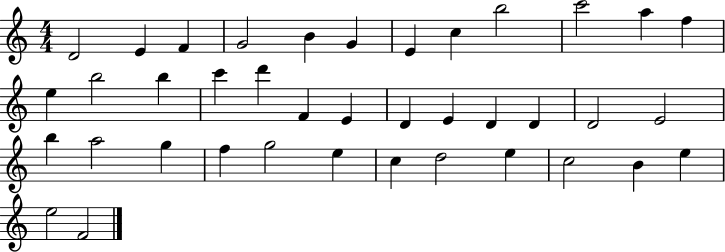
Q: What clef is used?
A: treble